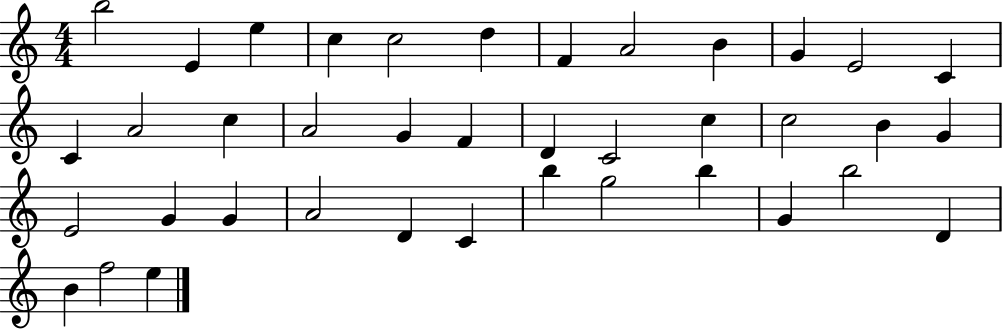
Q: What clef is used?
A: treble